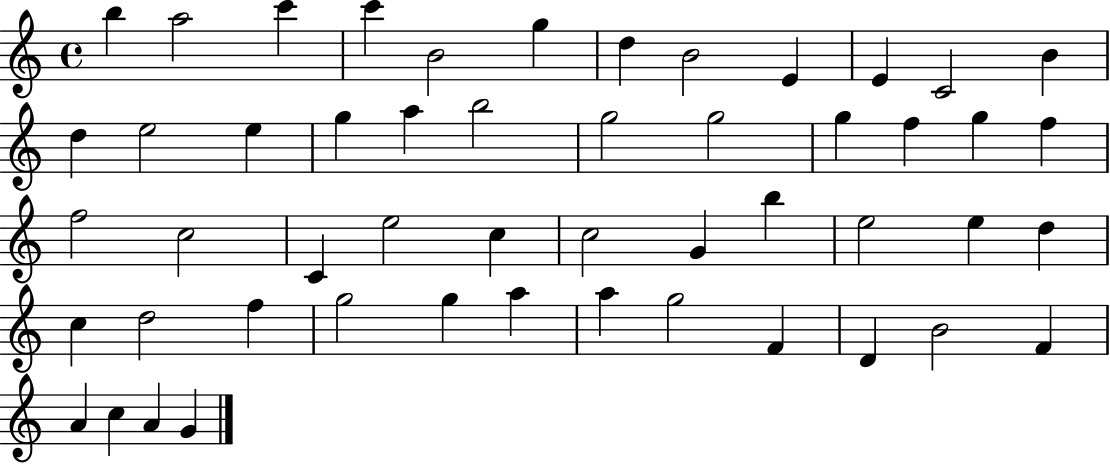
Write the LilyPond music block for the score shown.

{
  \clef treble
  \time 4/4
  \defaultTimeSignature
  \key c \major
  b''4 a''2 c'''4 | c'''4 b'2 g''4 | d''4 b'2 e'4 | e'4 c'2 b'4 | \break d''4 e''2 e''4 | g''4 a''4 b''2 | g''2 g''2 | g''4 f''4 g''4 f''4 | \break f''2 c''2 | c'4 e''2 c''4 | c''2 g'4 b''4 | e''2 e''4 d''4 | \break c''4 d''2 f''4 | g''2 g''4 a''4 | a''4 g''2 f'4 | d'4 b'2 f'4 | \break a'4 c''4 a'4 g'4 | \bar "|."
}